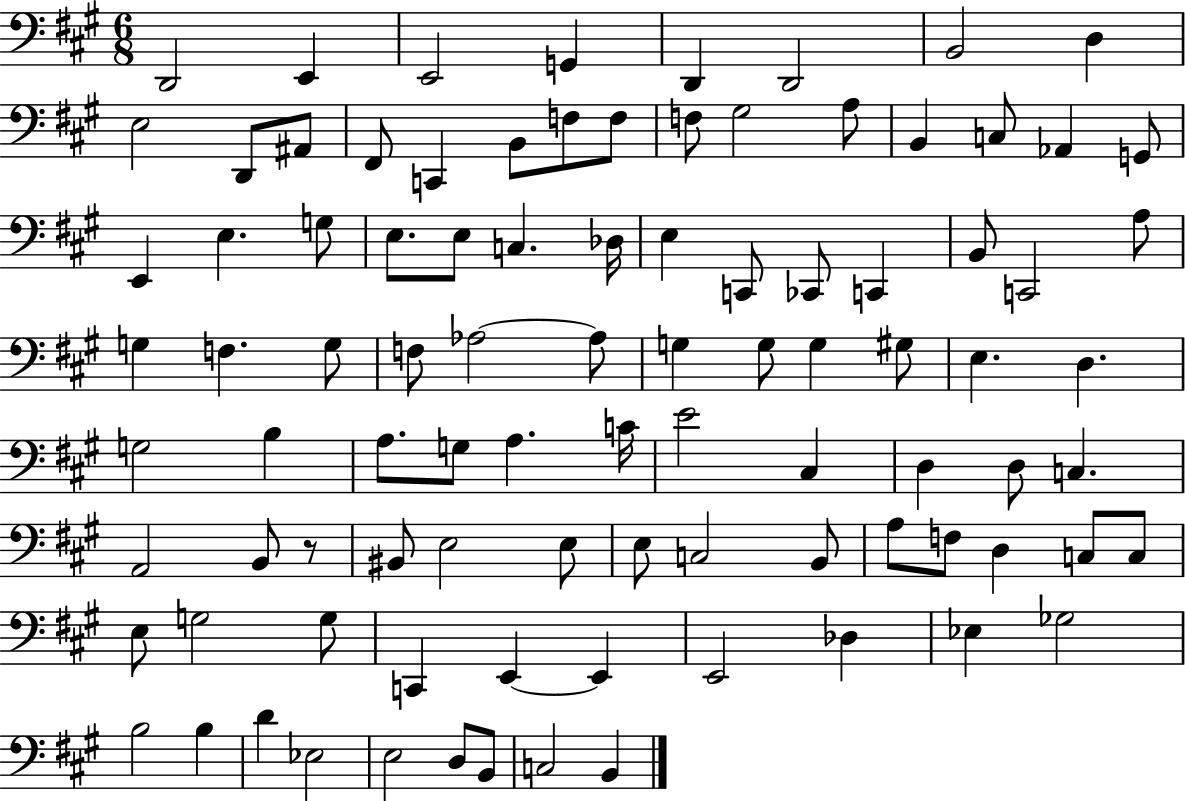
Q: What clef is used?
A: bass